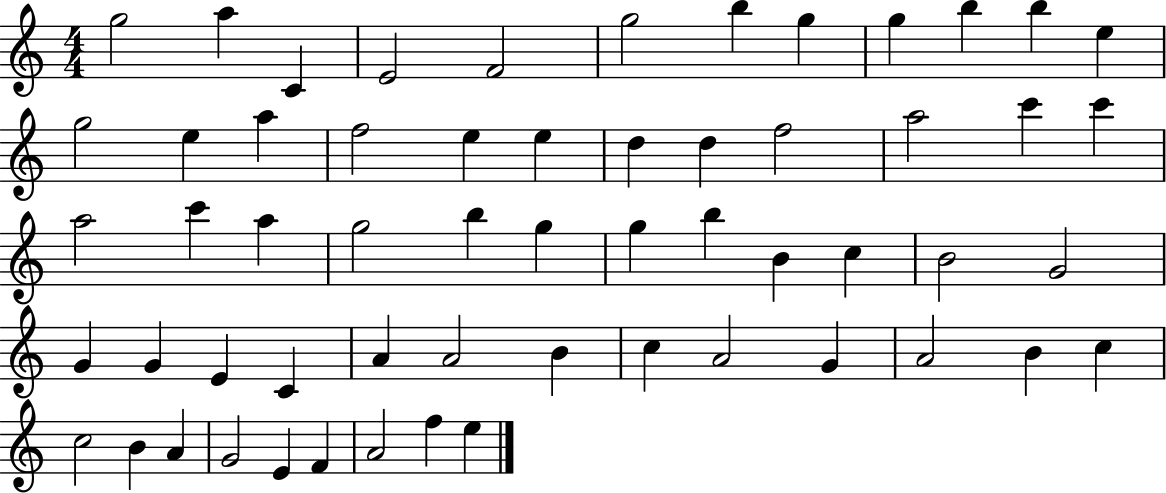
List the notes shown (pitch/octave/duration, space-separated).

G5/h A5/q C4/q E4/h F4/h G5/h B5/q G5/q G5/q B5/q B5/q E5/q G5/h E5/q A5/q F5/h E5/q E5/q D5/q D5/q F5/h A5/h C6/q C6/q A5/h C6/q A5/q G5/h B5/q G5/q G5/q B5/q B4/q C5/q B4/h G4/h G4/q G4/q E4/q C4/q A4/q A4/h B4/q C5/q A4/h G4/q A4/h B4/q C5/q C5/h B4/q A4/q G4/h E4/q F4/q A4/h F5/q E5/q